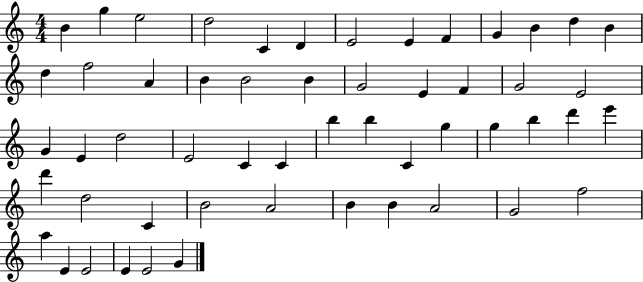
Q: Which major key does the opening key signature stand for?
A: C major